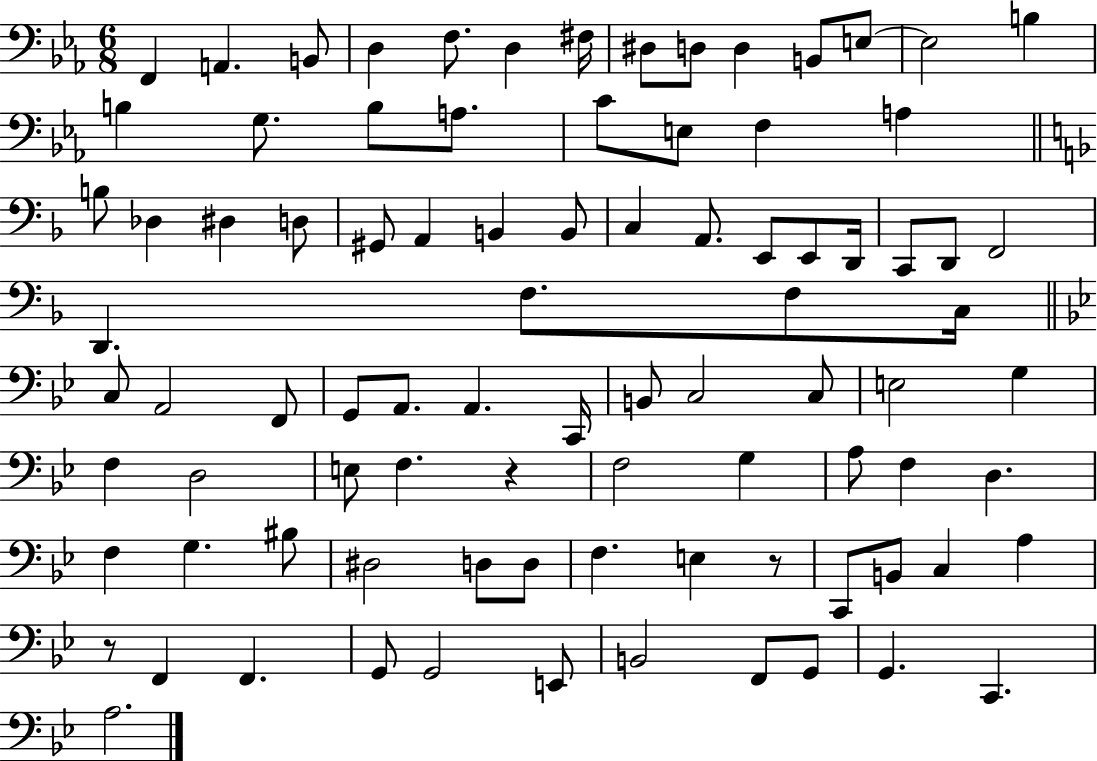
{
  \clef bass
  \numericTimeSignature
  \time 6/8
  \key ees \major
  f,4 a,4. b,8 | d4 f8. d4 fis16 | dis8 d8 d4 b,8 e8~ | e2 b4 | \break b4 g8. b8 a8. | c'8 e8 f4 a4 | \bar "||" \break \key f \major b8 des4 dis4 d8 | gis,8 a,4 b,4 b,8 | c4 a,8. e,8 e,8 d,16 | c,8 d,8 f,2 | \break d,4. f8. f8 c16 | \bar "||" \break \key g \minor c8 a,2 f,8 | g,8 a,8. a,4. c,16 | b,8 c2 c8 | e2 g4 | \break f4 d2 | e8 f4. r4 | f2 g4 | a8 f4 d4. | \break f4 g4. bis8 | dis2 d8 d8 | f4. e4 r8 | c,8 b,8 c4 a4 | \break r8 f,4 f,4. | g,8 g,2 e,8 | b,2 f,8 g,8 | g,4. c,4. | \break a2. | \bar "|."
}